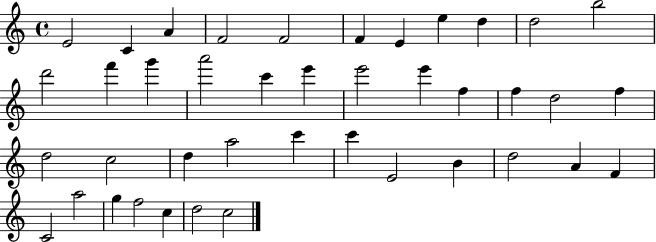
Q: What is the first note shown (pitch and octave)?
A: E4